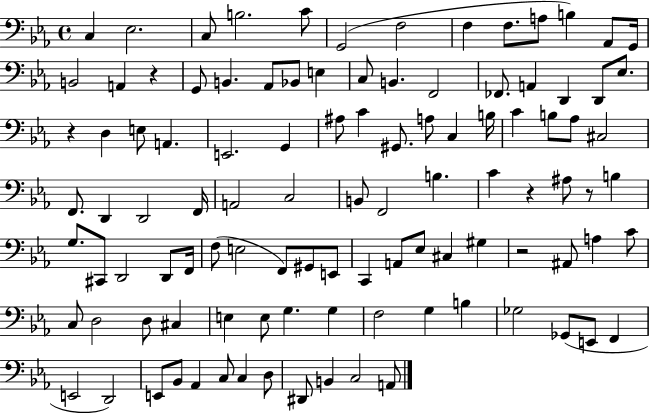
C3/q Eb3/h. C3/e B3/h. C4/e G2/h F3/h F3/q F3/e. A3/e B3/q Ab2/e G2/s B2/h A2/q R/q G2/e B2/q. Ab2/e Bb2/e E3/q C3/e B2/q. F2/h Fb2/e. A2/q D2/q D2/e Eb3/e. R/q D3/q E3/e A2/q. E2/h. G2/q A#3/e C4/q G#2/e. A3/e C3/q B3/s C4/q B3/e Ab3/e C#3/h F2/e. D2/q D2/h F2/s A2/h C3/h B2/e F2/h B3/q. C4/q R/q A#3/e R/e B3/q G3/e. C#2/e D2/h D2/e F2/s F3/e E3/h F2/e G#2/e E2/e C2/q A2/e Eb3/e C#3/q G#3/q R/h A#2/e A3/q C4/e C3/e D3/h D3/e C#3/q E3/q E3/e G3/q. G3/q F3/h G3/q B3/q Gb3/h Gb2/e E2/e F2/q E2/h D2/h E2/e Bb2/e Ab2/q C3/e C3/q D3/e D#2/e B2/q C3/h A2/e